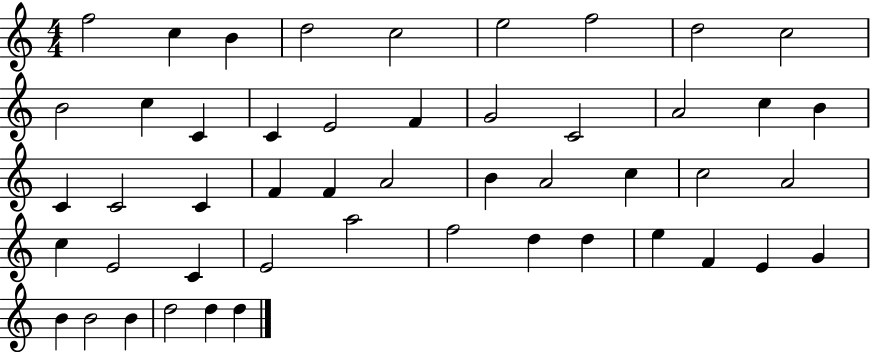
{
  \clef treble
  \numericTimeSignature
  \time 4/4
  \key c \major
  f''2 c''4 b'4 | d''2 c''2 | e''2 f''2 | d''2 c''2 | \break b'2 c''4 c'4 | c'4 e'2 f'4 | g'2 c'2 | a'2 c''4 b'4 | \break c'4 c'2 c'4 | f'4 f'4 a'2 | b'4 a'2 c''4 | c''2 a'2 | \break c''4 e'2 c'4 | e'2 a''2 | f''2 d''4 d''4 | e''4 f'4 e'4 g'4 | \break b'4 b'2 b'4 | d''2 d''4 d''4 | \bar "|."
}